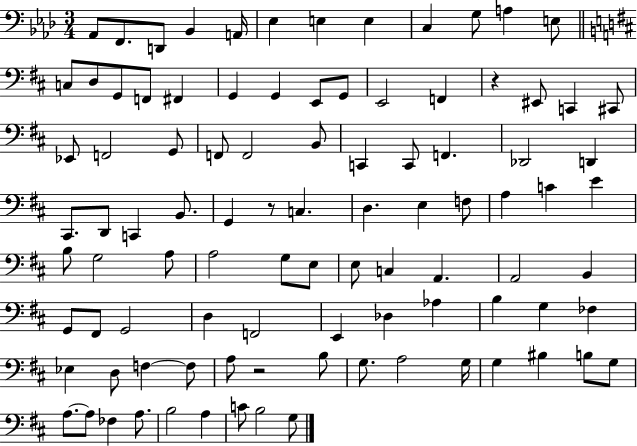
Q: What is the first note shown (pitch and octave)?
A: Ab2